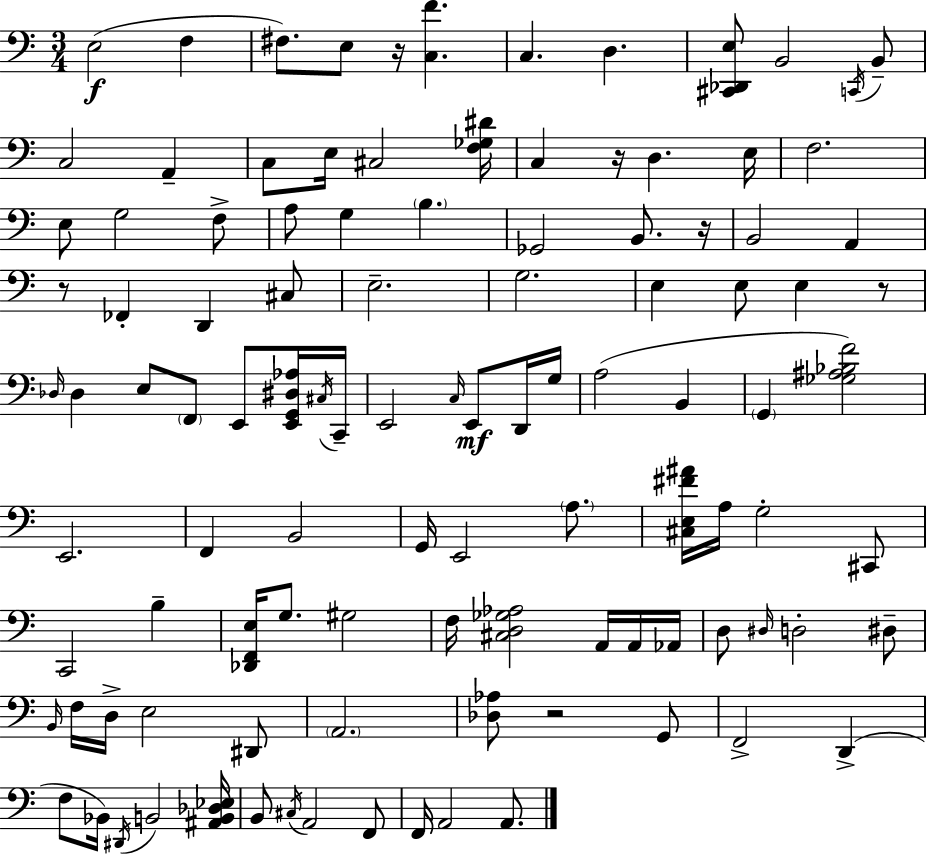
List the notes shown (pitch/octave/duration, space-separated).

E3/h F3/q F#3/e. E3/e R/s [C3,F4]/q. C3/q. D3/q. [C#2,Db2,E3]/e B2/h {C2/s} B2/e C3/h A2/q C3/e E3/s C#3/h [F3,Gb3,D#4]/s C3/q R/s D3/q. E3/s F3/h. E3/e G3/h F3/e A3/e G3/q B3/q. Gb2/h B2/e. R/s B2/h A2/q R/e Fb2/q D2/q C#3/e E3/h. G3/h. E3/q E3/e E3/q R/e {Db3/s} Db3/q E3/e F2/e E2/e [E2,G2,D#3,Ab3]/s {C#3/s} C2/s E2/h {C3/s} E2/e D2/s G3/s A3/h B2/q G2/q [Gb3,A#3,Bb3,F4]/h E2/h. F2/q B2/h G2/s E2/h A3/e. [C#3,E3,F#4,A#4]/s A3/s G3/h C#2/e C2/h B3/q [Db2,F2,E3]/s G3/e. G#3/h F3/s [C#3,D3,Gb3,Ab3]/h A2/s A2/s Ab2/s D3/e {D#3/s} D3/h D#3/e {B2/s} F3/s D3/s E3/h D#2/e A2/h. [Db3,Ab3]/e R/h G2/e F2/h D2/q F3/e Bb2/s {D#2/s} B2/h [A#2,B2,Db3,Eb3]/s B2/e {C#3/s} A2/h F2/e F2/s A2/h A2/e.